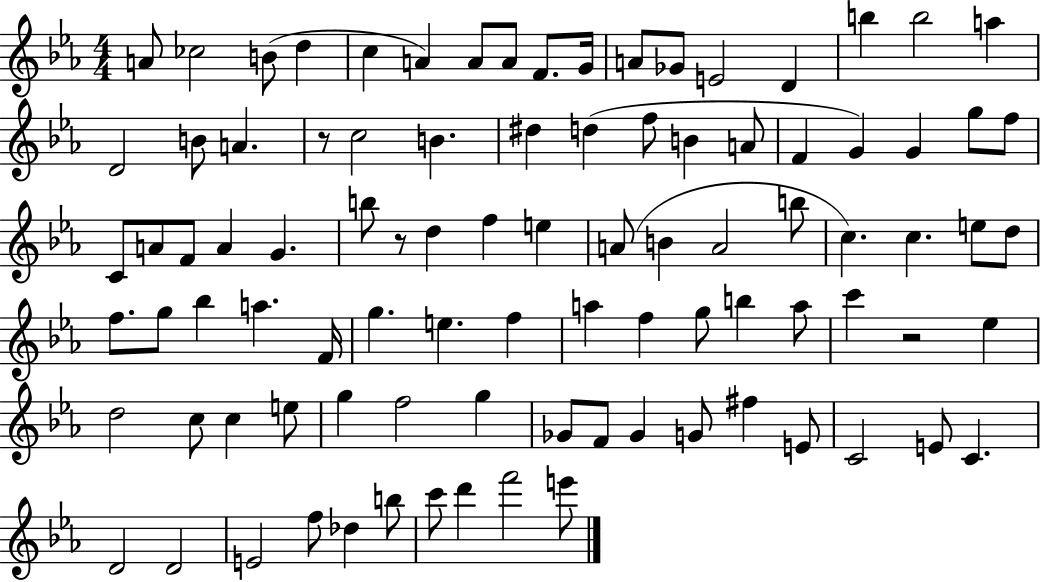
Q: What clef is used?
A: treble